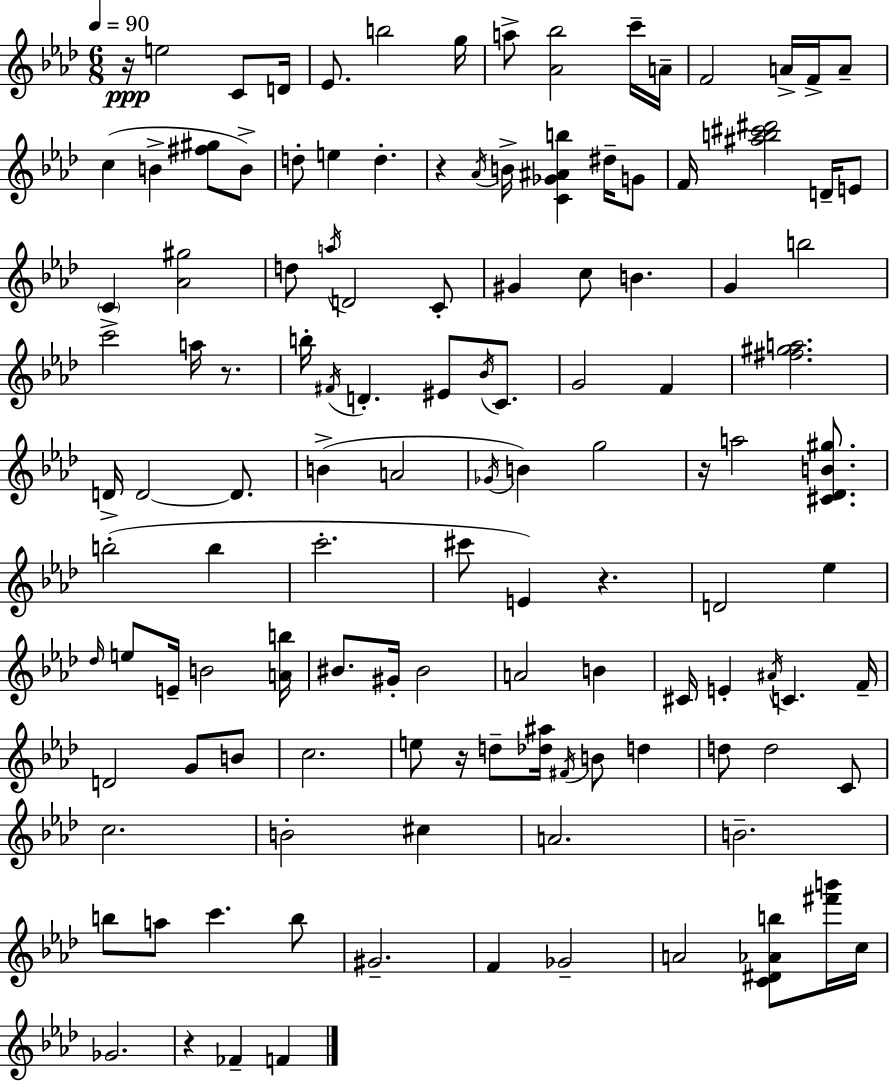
R/s E5/h C4/e D4/s Eb4/e. B5/h G5/s A5/e [Ab4,Bb5]/h C6/s A4/s F4/h A4/s F4/s A4/e C5/q B4/q [F#5,G#5]/e B4/e D5/e E5/q D5/q. R/q {Ab4/s} B4/s [C4,Gb4,A#4,B5]/q D#5/s G4/e F4/s [A#5,B5,C#6,D#6]/h D4/s E4/e C4/q [Ab4,G#5]/h D5/e {A5/s} D4/h C4/e G#4/q C5/e B4/q. G4/q B5/h C6/h A5/s R/e. B5/s {F#4/s} D4/q. E#4/e {Bb4/s} C4/e. G4/h F4/q [F#5,G#5,A5]/h. D4/s D4/h D4/e. B4/q A4/h {Gb4/s} B4/q G5/h R/s A5/h [C#4,Db4,B4,G#5]/e. B5/h B5/q C6/h. C#6/e E4/q R/q. D4/h Eb5/q {Db5/s} E5/e E4/s B4/h [A4,B5]/s B#4/e. G#4/s B#4/h A4/h B4/q C#4/s E4/q {A#4/s} C4/q. F4/s D4/h G4/e B4/e C5/h. E5/e R/s D5/e [Db5,A#5]/s {F#4/s} B4/e D5/q D5/e D5/h C4/e C5/h. B4/h C#5/q A4/h. B4/h. B5/e A5/e C6/q. B5/e G#4/h. F4/q Gb4/h A4/h [C4,D#4,Ab4,B5]/e [F#6,B6]/s C5/s Gb4/h. R/q Fb4/q F4/q